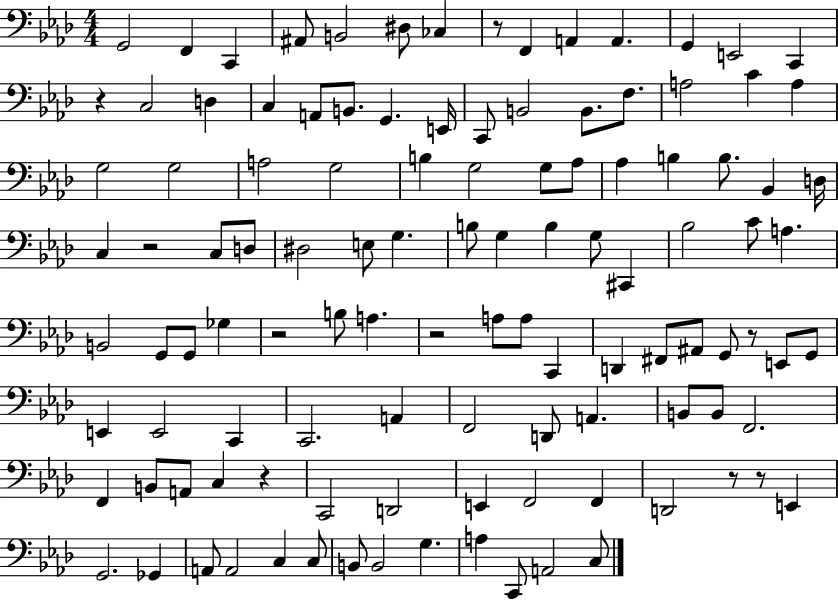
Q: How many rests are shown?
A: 9